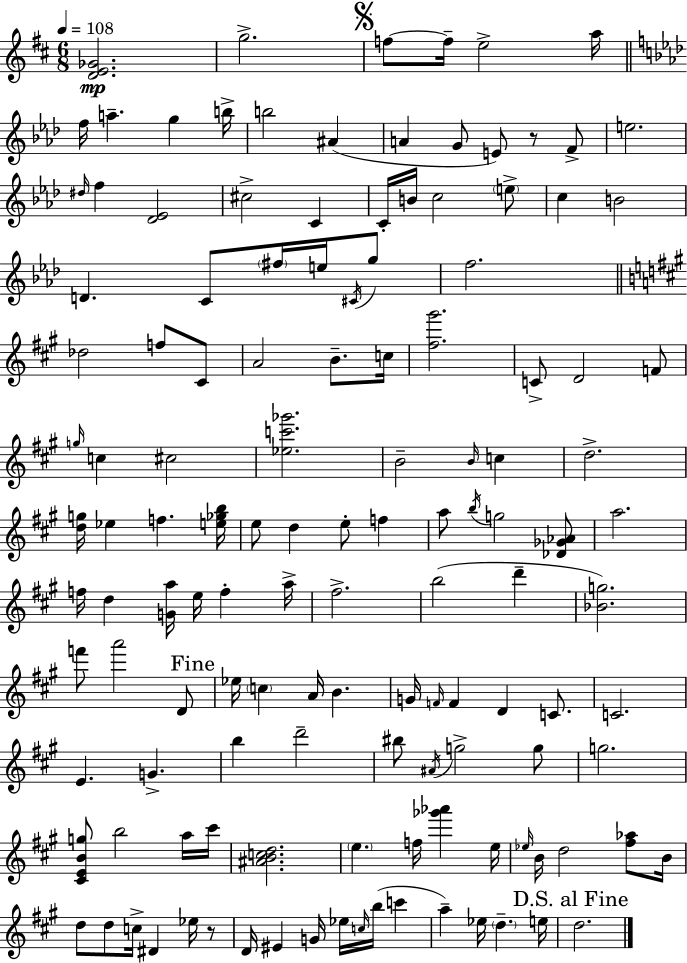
X:1
T:
M:6/8
L:1/8
Q:1/4=108
K:D
!mp![DE_G]6 | !accent!g6 !segno!| =f- !tenuto!=f/2 !accent!e4 a/2 ||
K:Ab
f/2 !tenuto!=a3 g2 !accent!=b/2 | =b4 (^A2 | =A2 G =E) z !accent!F | =e6 |
{^d/2} f2 [_DE]4 | !accent!^c4 =C2 | .C/2 =B/2 c4 !accent!=e | c2 =B4 |
=D3 C ^f/2 =e/2 {/^C/2} g | f6 ||
K:A
_d4 =f C | A4 !tenuto!B3/2 =c/2 | [fg']6 | !accent!=C D4 =F |
{=g/2} =c2 ^c4 | [_e=c'_g']6 | !tenuto!B4 {B/2} =c2 | !accent!d6 |
[d=g]/2 _e2 =f3 [=e_gb]/2 | e d2 .e =f2 | a {/b/2} =g4 [_D_G_A] | a6 |
=f/2 d2 [=Ga]/2 e/2 .=f2 !accent!a/2 | !accent!f6 | (b4 !tenuto!d'2 | [_B=g]6) |
=f' a'4 D "^Fine"| _e/2 =c2 A/2 B3 | =G/2 {=F/2} =F2 D2 =C3/2 | =C6 |
E3 !accent!=G3 | b2 !tenuto!d'4 | ^b {/^A/2} !accent!=g4 =g | =g6 |
[CEB=g] b4 a/2 c'/2 | [^AB=cd]6 | e3 =f/2 [_g'_a']2 e/2 | {_e/2} B/2 d4 [f_a] B/2 |
d d !accent!=c/2 ^D2 _e/2 z | D/2 ^E2 =G/2 _e/2 {=c/2} (b/2 =c'2 | !tenuto!a2) _e/2 !tenuto!d3 =e/2 | d6 "^D.S. al Fine"|]